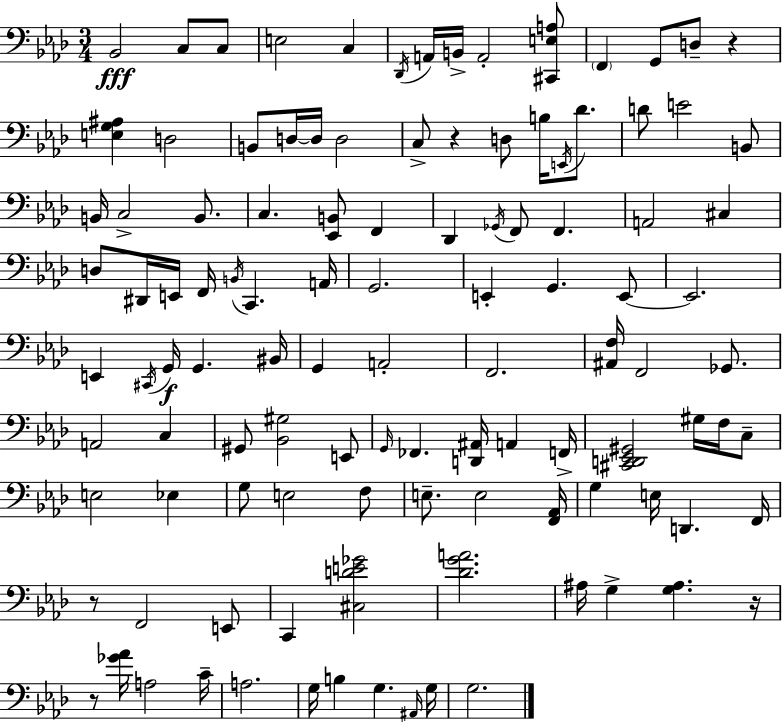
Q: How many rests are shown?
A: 5